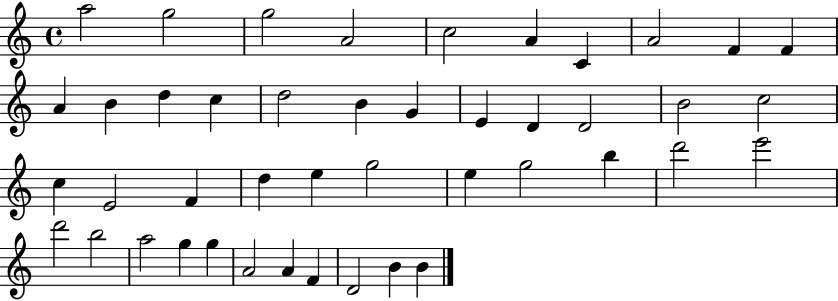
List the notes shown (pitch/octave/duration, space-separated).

A5/h G5/h G5/h A4/h C5/h A4/q C4/q A4/h F4/q F4/q A4/q B4/q D5/q C5/q D5/h B4/q G4/q E4/q D4/q D4/h B4/h C5/h C5/q E4/h F4/q D5/q E5/q G5/h E5/q G5/h B5/q D6/h E6/h D6/h B5/h A5/h G5/q G5/q A4/h A4/q F4/q D4/h B4/q B4/q